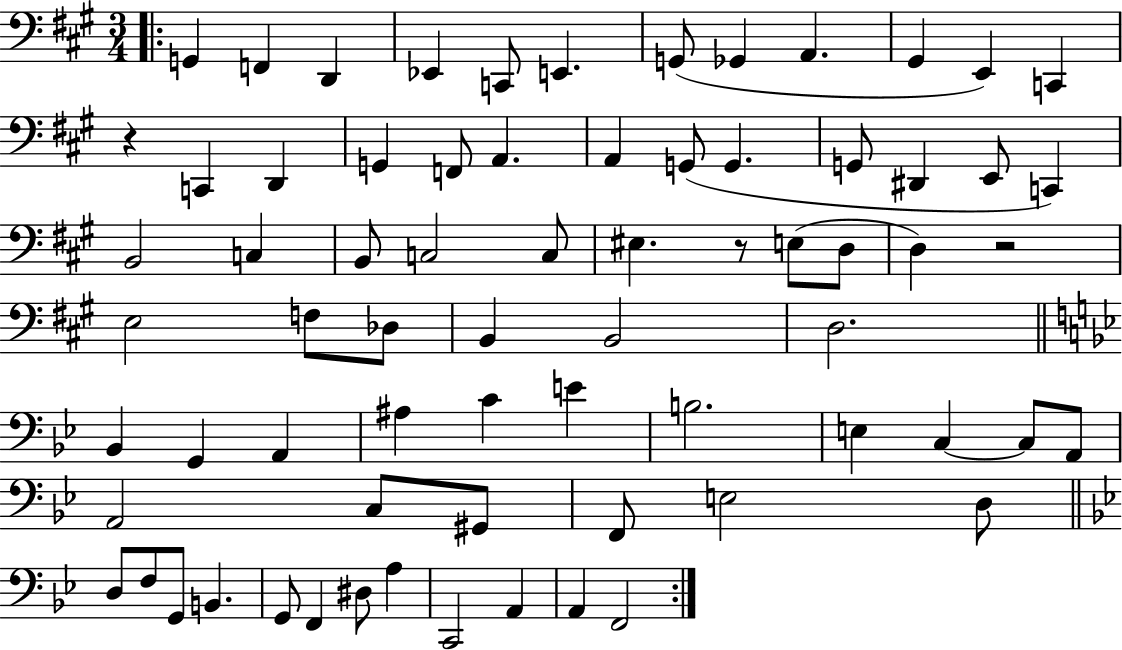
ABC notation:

X:1
T:
M:3/4
L:1/8
K:A clef=bass
|: =G,,2 =F,,2 D,,2 | _E,,2 =C,, =E,,3 | (=G,, _G,,2 A,,3 | G,,2 E,,2) =C,,2 |
z2 =C,,2 D,,2 | =G,,2 =F,, A,,3 | A,,2 (=G,, =G,,3 | =G,, ^D,,2 E,, =C,,2) |
B,,4 =C,2 | B,, =C,4 =C, | ^E,3 z (=E, D, | D,2) z4 |
E,4 =F, _D, | B,,2 B,,4 | D,6 ||
K:Gm clef=bass
B,,2 G,,2 A,,2 | ^A,2 C2 =E2 | =B,6 | =E,2 C,2- C, A,, |
A,,4 C, ^G,, | F,, =E,4 D, ||
K:Gm clef=bass
D, F, G,, =B,,3 | G,, F,,2 ^D, A,2 | C,,4 A,,2 | A,,2 F,,4 :|